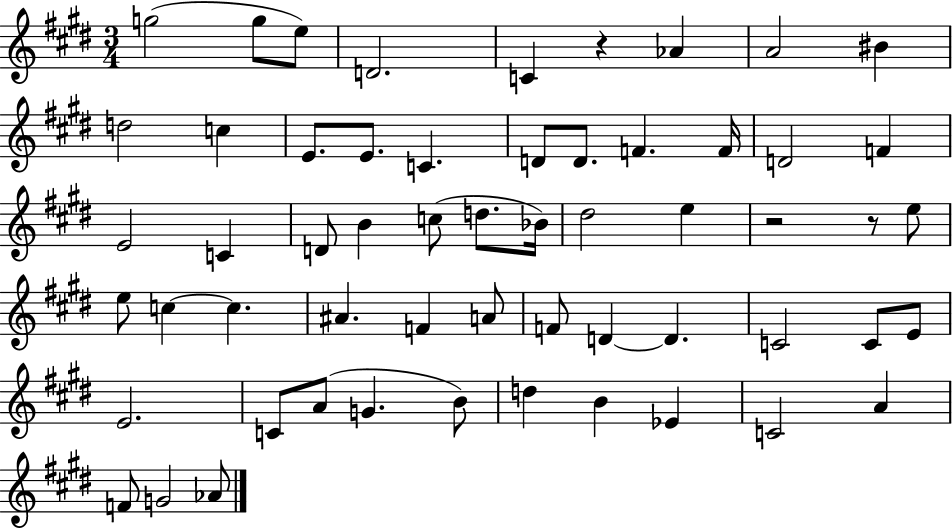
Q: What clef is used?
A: treble